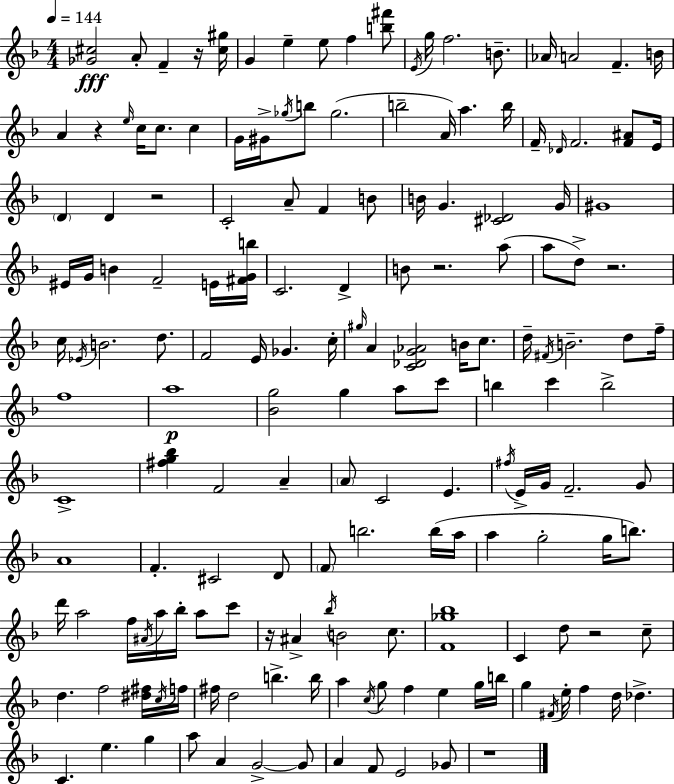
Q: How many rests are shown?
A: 8